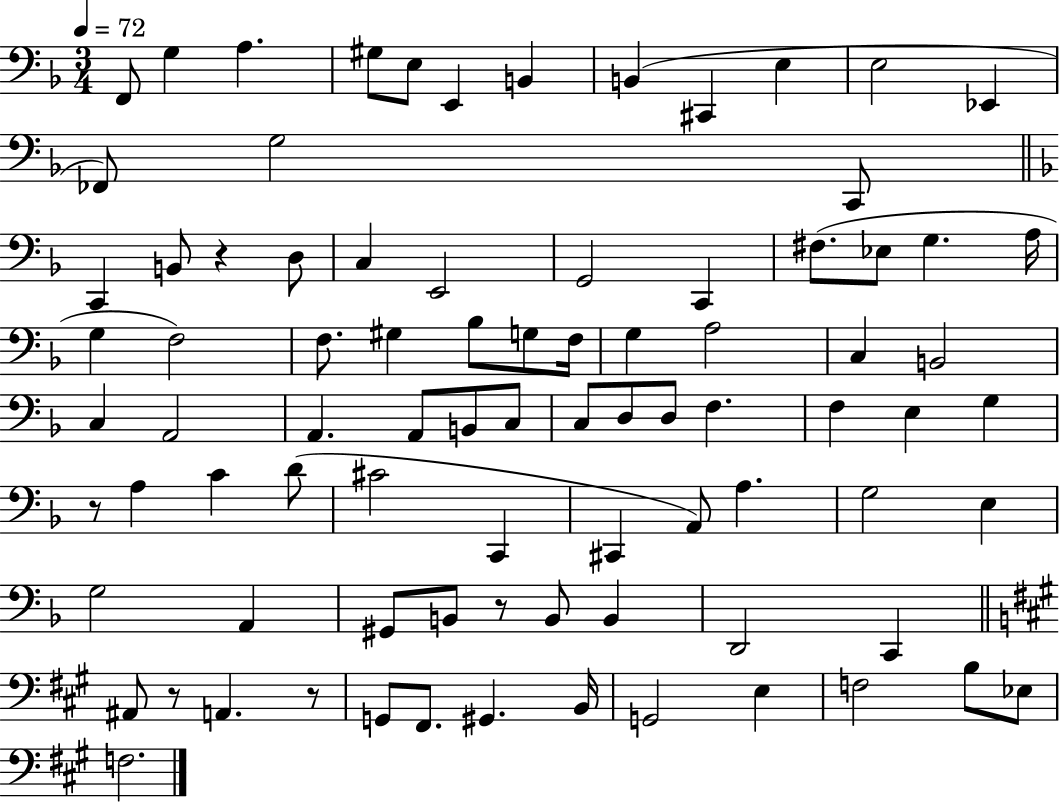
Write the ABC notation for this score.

X:1
T:
M:3/4
L:1/8
Q:1/4=72
K:F clef=bass
F,, G,2 A,3 | ^G, E, E,,2 =B,,2 | (=B,,2 ^C,,2 E,2 | E,4 _E,,2 |
_F,,) G,4 C,, ||
K:Dm clef=bass
C,,2 =B,, z2 D, | C,2 E,,4 | G,,4 C,,2 | (^F,3/2 _E, G,3 A,/2 |
G,2 F,4) | F,3/2 ^G,2 B, =G, F,/2 | G,2 A,4 | C,2 =B,,4 |
C,2 A,,4 | A,,3 A,, =B,, C, | C, D, D, F,3 | F,2 E,2 G,2 |
z A,2 C2 (D | ^C4 =C,,2 | ^C,,2 A,,) A,3 | G,4 E,2 |
G,4 A,,2 | ^G,, =B,, z =B,, =B,,2 | D,,4 C,,2 ||
K:A clef=bass
^A,, z =A,,3 z | =G,, F,,3/2 ^G,,3 B,,/2 | =G,,4 E,2 | =F,4 B, _E, |
=F,6 |]